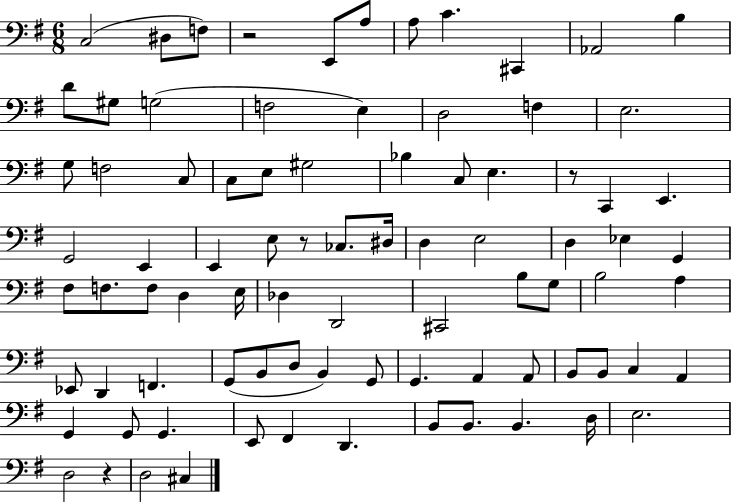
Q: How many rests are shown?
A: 4